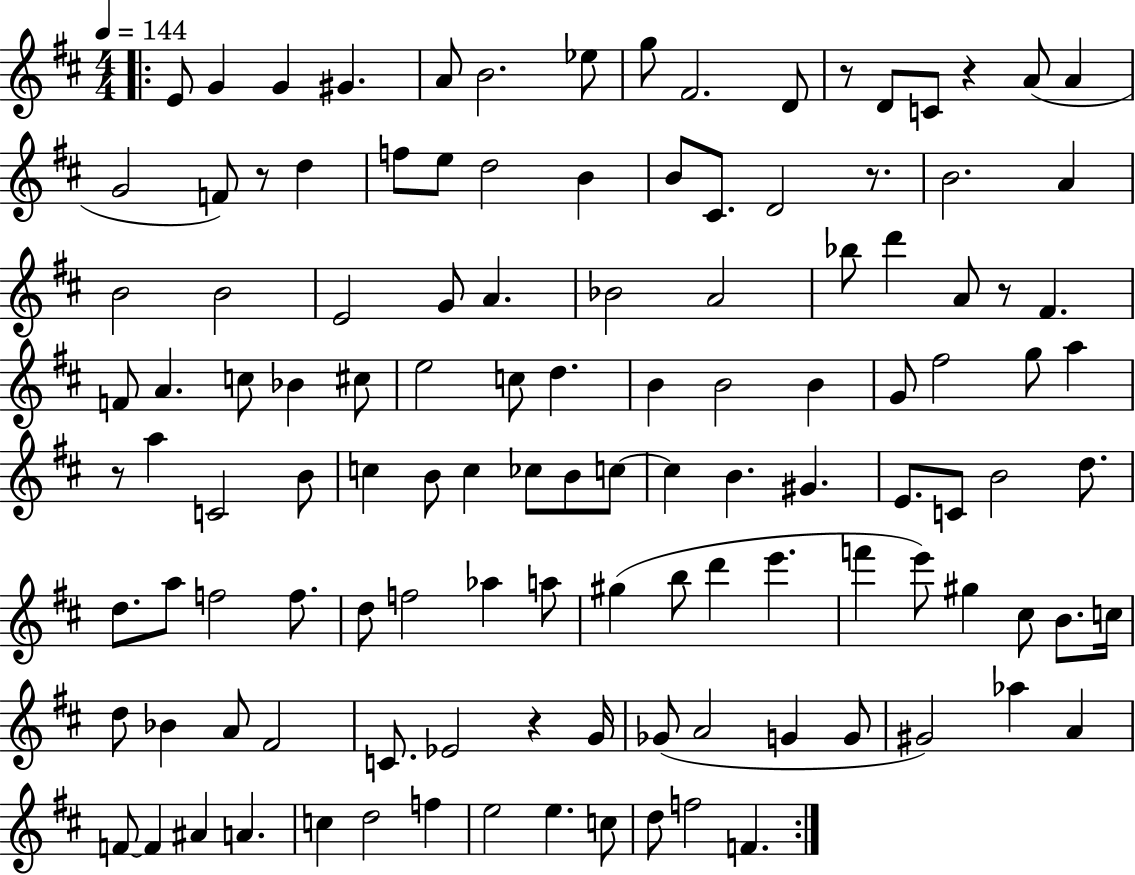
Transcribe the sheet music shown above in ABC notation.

X:1
T:
M:4/4
L:1/8
Q:1/4=144
K:D
|: E G2 G2 ^G3 | A B6 _e | g F6 D | z D =C z2 (A A2 |
G4 =F) z d2 | =f e d4 B2 | B C3/2 D4 z3/2 | B6 A2 |
B4 B4 | E4 G A3 | _B4 A4 | _b d'2 A z F3 |
=F A3 =c _B2 ^c | e4 =c d3 | B2 B4 B2 | G f4 g a2 |
z a2 =C4 B | =c2 B =c2 _c B =c- | =c2 B3 ^G3 | E3/2 =C B4 d3/2 |
d3/2 a =f4 =f3/2 | d =f4 _a2 =a | (^g2 b d'2 e'3 | =f'2 e') ^g2 c B3/2 =c/2 |
d _B2 A F4 | =C3/2 _E4 z2 G/2 | (_G A4 =G2 =G | ^G4) _a2 =A2 |
=F- =F2 ^A2 =A3 | =c2 d4 =f2 | e4 e3 =c | d =f4 =F3 :|